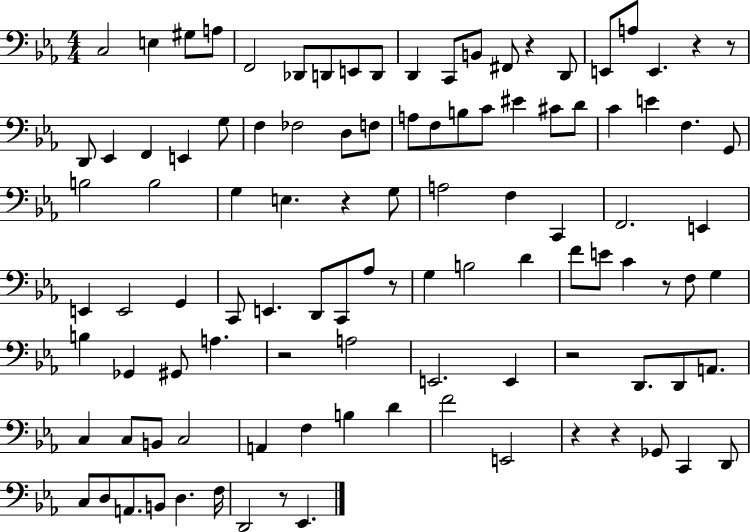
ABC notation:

X:1
T:
M:4/4
L:1/8
K:Eb clef=bass
C,4 =E,2 ^G, =A, | F,,4 _D,, =D,, =E,, =D,, | D,,2 C,, =B,, ^F,, z2 D,, | =E,, =A, =E,,3 z2 z |
D,, E,,2 F,,2 =E,,2 G, | F,2 _F,4 D, =F, | =A, F, =B, C ^E2 ^C D | C2 =E2 F,3 G,, |
=B,4 =B,4 | G,2 =E,3 z2 G, | =A,4 F,2 C,,2 | F,,6 =E,,2 |
=E,,2 =E,,4 G,,2 | C,, =E,,3 D,, C,, A, z | G,2 =B,4 D2 | F =E C2 z F, G,2 |
=B,2 _G,,2 ^G,, =A,3 | z4 =A,4 | =E,,6 =E,,2 | z4 D,,3/2 D,, =A,,3/2 |
C,2 C, =B,, C,4 | =A,,2 F,2 =B,2 D2 | F4 =E,,4 | z2 z2 _G,, C,,2 D,, |
C, D, =A,,3/2 =B,, D,3 F,/2 | D,,4 z E,,3 |]